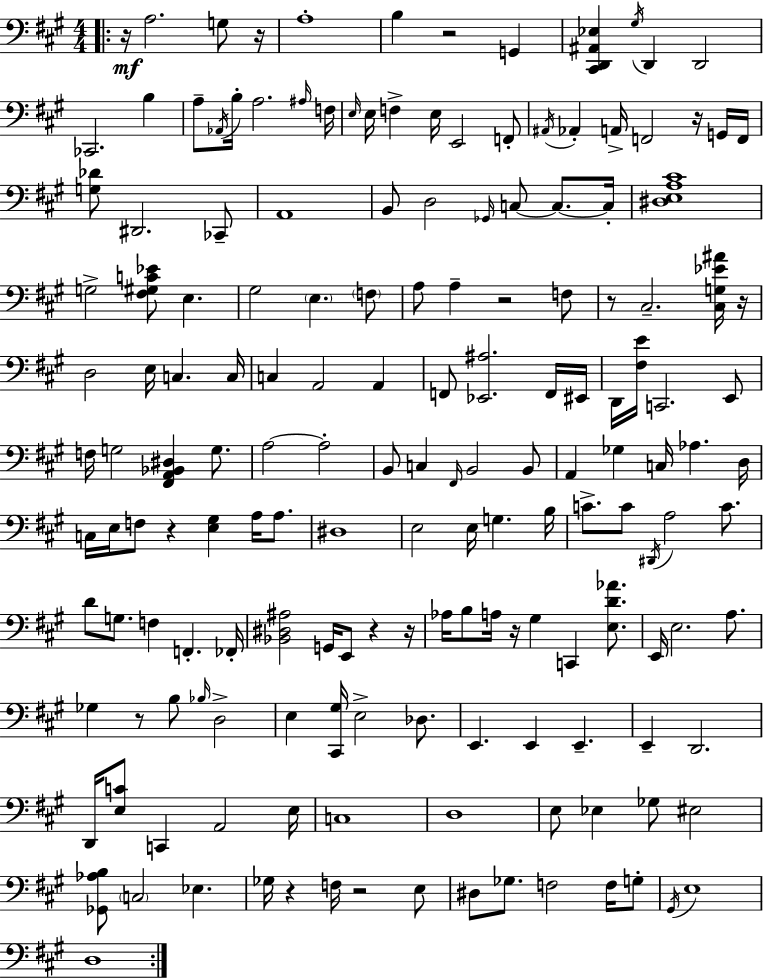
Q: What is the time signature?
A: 4/4